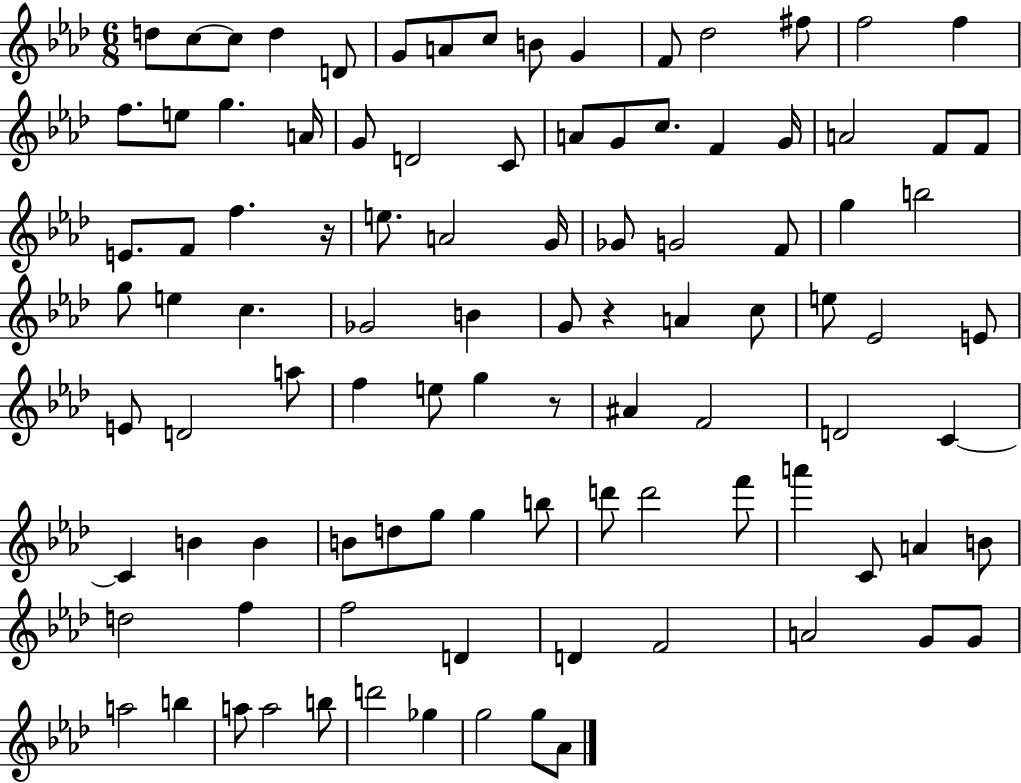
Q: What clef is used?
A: treble